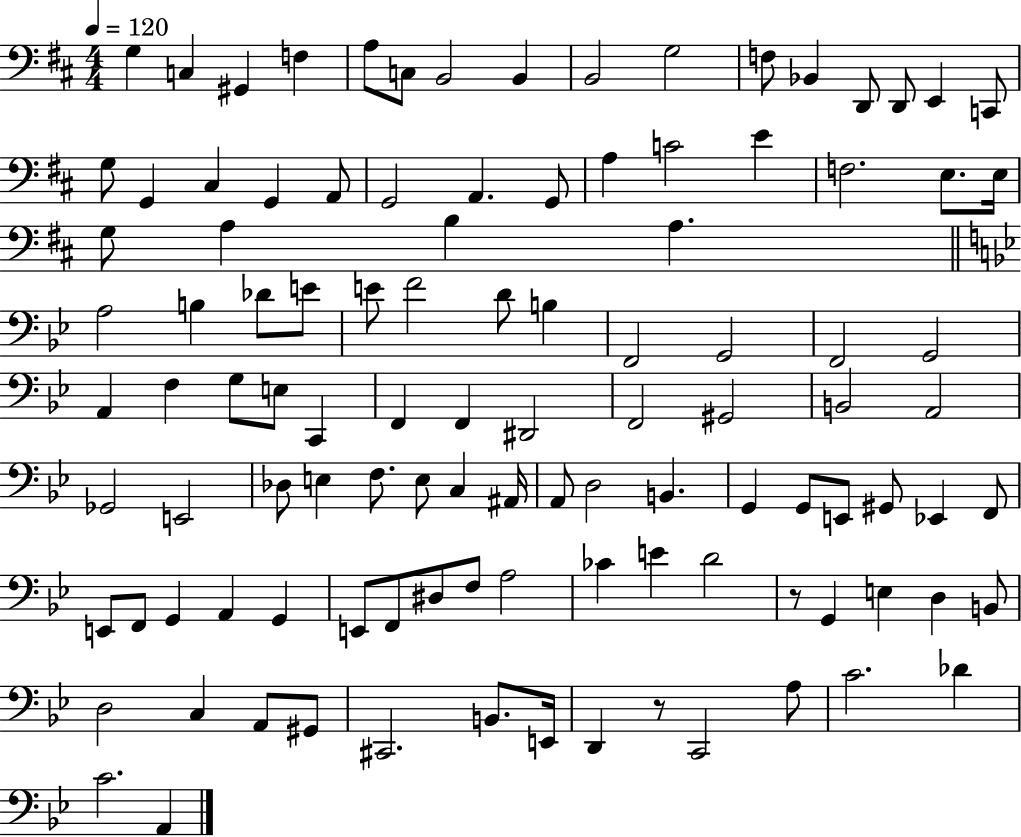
X:1
T:
M:4/4
L:1/8
Q:1/4=120
K:D clef=bass
G,2 =C,2 ^G,,2 =F,2 | A, =C, B,,4 B,,2 | B,,4 G,4 | =F, _B,,2 D,, D,, E,,2 =C,, |
G, G,,2 C,2 G,,2 A,, | G,,4 A,,3 G,, | A,2 =C4 E2 | =F,6 E,3/2 E,/2 |
G, A,2 B,2 A,3 ||
K:Bb clef=bass
A,4 =B,2 _D =E | =E F4 D =B,2 | F,,4 G,,4 | F,,4 G,,4 |
A,,2 F,2 G, =E, C,,2 | F,,2 F,,2 ^D,,4 | F,,4 ^G,,4 | =B,,4 A,,4 |
_G,,4 =E,,4 | _D, =E,2 F,3/2 =E, C,2 ^A,,/2 | A,, D,4 =B,,3 | G,,2 G,, =E,, ^G,, _E,,2 F,, |
=E,, F,, G,,2 A,,2 G,,2 | =E,, F,, ^D, F, A,4 | _C2 =E2 D4 | z G,,2 =E,2 D,2 =B,, |
D,4 C,2 A,, ^G,, | ^C,,6 =B,,3/2 =E,,/2 | D,,2 z C,,4 A, | C6 _D2 |
C6 A,,2 |]